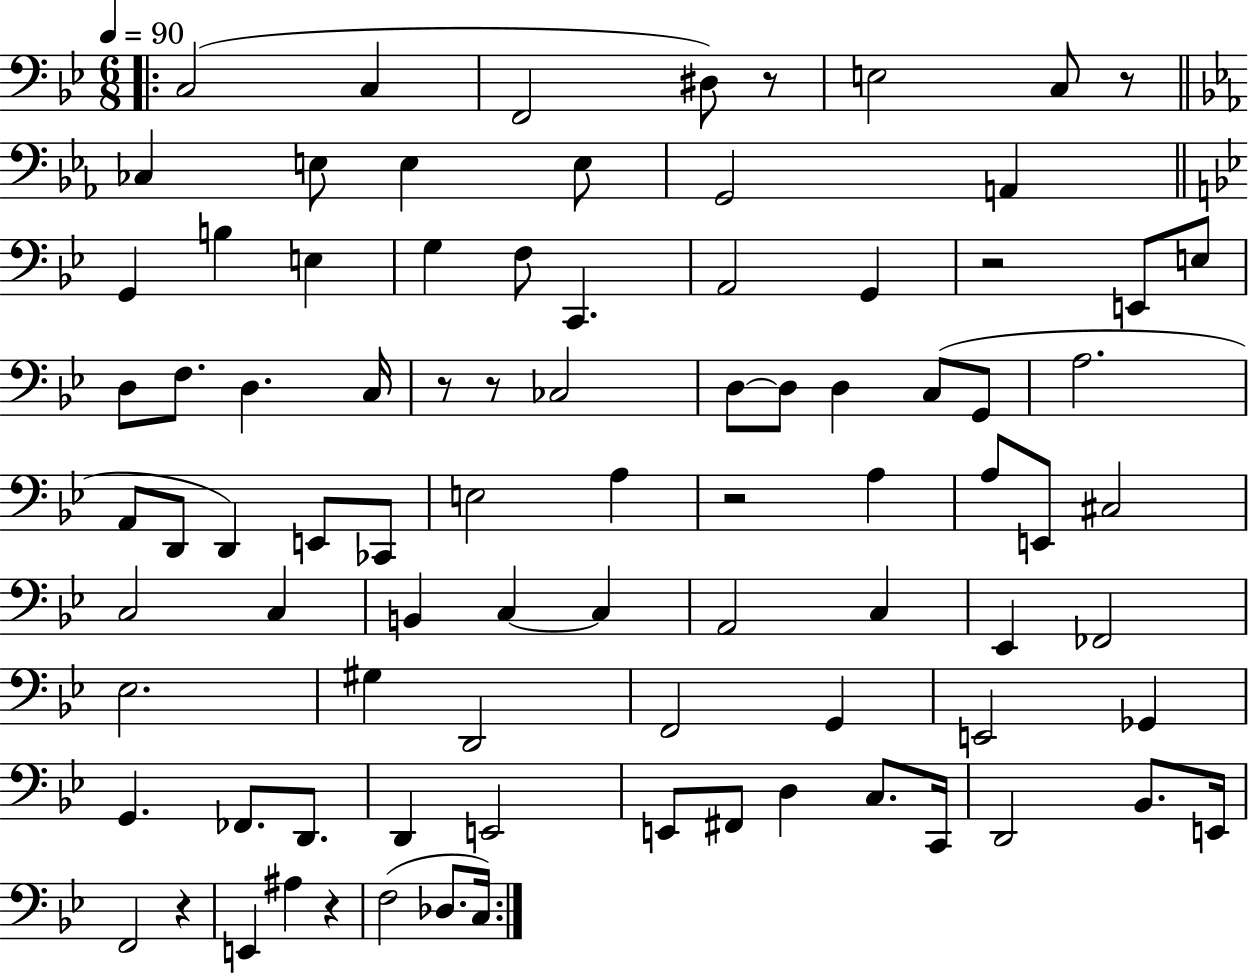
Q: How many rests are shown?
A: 8